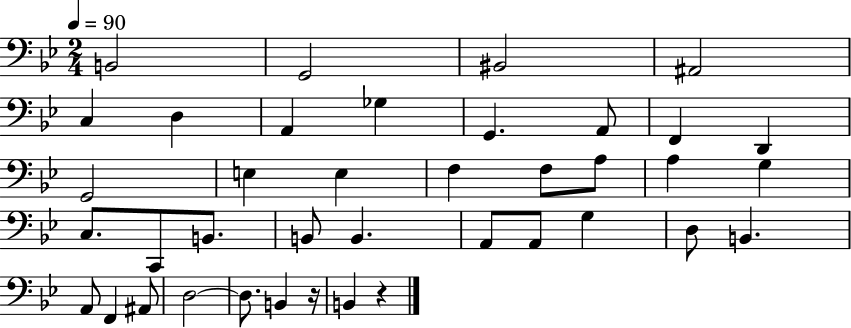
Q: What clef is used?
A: bass